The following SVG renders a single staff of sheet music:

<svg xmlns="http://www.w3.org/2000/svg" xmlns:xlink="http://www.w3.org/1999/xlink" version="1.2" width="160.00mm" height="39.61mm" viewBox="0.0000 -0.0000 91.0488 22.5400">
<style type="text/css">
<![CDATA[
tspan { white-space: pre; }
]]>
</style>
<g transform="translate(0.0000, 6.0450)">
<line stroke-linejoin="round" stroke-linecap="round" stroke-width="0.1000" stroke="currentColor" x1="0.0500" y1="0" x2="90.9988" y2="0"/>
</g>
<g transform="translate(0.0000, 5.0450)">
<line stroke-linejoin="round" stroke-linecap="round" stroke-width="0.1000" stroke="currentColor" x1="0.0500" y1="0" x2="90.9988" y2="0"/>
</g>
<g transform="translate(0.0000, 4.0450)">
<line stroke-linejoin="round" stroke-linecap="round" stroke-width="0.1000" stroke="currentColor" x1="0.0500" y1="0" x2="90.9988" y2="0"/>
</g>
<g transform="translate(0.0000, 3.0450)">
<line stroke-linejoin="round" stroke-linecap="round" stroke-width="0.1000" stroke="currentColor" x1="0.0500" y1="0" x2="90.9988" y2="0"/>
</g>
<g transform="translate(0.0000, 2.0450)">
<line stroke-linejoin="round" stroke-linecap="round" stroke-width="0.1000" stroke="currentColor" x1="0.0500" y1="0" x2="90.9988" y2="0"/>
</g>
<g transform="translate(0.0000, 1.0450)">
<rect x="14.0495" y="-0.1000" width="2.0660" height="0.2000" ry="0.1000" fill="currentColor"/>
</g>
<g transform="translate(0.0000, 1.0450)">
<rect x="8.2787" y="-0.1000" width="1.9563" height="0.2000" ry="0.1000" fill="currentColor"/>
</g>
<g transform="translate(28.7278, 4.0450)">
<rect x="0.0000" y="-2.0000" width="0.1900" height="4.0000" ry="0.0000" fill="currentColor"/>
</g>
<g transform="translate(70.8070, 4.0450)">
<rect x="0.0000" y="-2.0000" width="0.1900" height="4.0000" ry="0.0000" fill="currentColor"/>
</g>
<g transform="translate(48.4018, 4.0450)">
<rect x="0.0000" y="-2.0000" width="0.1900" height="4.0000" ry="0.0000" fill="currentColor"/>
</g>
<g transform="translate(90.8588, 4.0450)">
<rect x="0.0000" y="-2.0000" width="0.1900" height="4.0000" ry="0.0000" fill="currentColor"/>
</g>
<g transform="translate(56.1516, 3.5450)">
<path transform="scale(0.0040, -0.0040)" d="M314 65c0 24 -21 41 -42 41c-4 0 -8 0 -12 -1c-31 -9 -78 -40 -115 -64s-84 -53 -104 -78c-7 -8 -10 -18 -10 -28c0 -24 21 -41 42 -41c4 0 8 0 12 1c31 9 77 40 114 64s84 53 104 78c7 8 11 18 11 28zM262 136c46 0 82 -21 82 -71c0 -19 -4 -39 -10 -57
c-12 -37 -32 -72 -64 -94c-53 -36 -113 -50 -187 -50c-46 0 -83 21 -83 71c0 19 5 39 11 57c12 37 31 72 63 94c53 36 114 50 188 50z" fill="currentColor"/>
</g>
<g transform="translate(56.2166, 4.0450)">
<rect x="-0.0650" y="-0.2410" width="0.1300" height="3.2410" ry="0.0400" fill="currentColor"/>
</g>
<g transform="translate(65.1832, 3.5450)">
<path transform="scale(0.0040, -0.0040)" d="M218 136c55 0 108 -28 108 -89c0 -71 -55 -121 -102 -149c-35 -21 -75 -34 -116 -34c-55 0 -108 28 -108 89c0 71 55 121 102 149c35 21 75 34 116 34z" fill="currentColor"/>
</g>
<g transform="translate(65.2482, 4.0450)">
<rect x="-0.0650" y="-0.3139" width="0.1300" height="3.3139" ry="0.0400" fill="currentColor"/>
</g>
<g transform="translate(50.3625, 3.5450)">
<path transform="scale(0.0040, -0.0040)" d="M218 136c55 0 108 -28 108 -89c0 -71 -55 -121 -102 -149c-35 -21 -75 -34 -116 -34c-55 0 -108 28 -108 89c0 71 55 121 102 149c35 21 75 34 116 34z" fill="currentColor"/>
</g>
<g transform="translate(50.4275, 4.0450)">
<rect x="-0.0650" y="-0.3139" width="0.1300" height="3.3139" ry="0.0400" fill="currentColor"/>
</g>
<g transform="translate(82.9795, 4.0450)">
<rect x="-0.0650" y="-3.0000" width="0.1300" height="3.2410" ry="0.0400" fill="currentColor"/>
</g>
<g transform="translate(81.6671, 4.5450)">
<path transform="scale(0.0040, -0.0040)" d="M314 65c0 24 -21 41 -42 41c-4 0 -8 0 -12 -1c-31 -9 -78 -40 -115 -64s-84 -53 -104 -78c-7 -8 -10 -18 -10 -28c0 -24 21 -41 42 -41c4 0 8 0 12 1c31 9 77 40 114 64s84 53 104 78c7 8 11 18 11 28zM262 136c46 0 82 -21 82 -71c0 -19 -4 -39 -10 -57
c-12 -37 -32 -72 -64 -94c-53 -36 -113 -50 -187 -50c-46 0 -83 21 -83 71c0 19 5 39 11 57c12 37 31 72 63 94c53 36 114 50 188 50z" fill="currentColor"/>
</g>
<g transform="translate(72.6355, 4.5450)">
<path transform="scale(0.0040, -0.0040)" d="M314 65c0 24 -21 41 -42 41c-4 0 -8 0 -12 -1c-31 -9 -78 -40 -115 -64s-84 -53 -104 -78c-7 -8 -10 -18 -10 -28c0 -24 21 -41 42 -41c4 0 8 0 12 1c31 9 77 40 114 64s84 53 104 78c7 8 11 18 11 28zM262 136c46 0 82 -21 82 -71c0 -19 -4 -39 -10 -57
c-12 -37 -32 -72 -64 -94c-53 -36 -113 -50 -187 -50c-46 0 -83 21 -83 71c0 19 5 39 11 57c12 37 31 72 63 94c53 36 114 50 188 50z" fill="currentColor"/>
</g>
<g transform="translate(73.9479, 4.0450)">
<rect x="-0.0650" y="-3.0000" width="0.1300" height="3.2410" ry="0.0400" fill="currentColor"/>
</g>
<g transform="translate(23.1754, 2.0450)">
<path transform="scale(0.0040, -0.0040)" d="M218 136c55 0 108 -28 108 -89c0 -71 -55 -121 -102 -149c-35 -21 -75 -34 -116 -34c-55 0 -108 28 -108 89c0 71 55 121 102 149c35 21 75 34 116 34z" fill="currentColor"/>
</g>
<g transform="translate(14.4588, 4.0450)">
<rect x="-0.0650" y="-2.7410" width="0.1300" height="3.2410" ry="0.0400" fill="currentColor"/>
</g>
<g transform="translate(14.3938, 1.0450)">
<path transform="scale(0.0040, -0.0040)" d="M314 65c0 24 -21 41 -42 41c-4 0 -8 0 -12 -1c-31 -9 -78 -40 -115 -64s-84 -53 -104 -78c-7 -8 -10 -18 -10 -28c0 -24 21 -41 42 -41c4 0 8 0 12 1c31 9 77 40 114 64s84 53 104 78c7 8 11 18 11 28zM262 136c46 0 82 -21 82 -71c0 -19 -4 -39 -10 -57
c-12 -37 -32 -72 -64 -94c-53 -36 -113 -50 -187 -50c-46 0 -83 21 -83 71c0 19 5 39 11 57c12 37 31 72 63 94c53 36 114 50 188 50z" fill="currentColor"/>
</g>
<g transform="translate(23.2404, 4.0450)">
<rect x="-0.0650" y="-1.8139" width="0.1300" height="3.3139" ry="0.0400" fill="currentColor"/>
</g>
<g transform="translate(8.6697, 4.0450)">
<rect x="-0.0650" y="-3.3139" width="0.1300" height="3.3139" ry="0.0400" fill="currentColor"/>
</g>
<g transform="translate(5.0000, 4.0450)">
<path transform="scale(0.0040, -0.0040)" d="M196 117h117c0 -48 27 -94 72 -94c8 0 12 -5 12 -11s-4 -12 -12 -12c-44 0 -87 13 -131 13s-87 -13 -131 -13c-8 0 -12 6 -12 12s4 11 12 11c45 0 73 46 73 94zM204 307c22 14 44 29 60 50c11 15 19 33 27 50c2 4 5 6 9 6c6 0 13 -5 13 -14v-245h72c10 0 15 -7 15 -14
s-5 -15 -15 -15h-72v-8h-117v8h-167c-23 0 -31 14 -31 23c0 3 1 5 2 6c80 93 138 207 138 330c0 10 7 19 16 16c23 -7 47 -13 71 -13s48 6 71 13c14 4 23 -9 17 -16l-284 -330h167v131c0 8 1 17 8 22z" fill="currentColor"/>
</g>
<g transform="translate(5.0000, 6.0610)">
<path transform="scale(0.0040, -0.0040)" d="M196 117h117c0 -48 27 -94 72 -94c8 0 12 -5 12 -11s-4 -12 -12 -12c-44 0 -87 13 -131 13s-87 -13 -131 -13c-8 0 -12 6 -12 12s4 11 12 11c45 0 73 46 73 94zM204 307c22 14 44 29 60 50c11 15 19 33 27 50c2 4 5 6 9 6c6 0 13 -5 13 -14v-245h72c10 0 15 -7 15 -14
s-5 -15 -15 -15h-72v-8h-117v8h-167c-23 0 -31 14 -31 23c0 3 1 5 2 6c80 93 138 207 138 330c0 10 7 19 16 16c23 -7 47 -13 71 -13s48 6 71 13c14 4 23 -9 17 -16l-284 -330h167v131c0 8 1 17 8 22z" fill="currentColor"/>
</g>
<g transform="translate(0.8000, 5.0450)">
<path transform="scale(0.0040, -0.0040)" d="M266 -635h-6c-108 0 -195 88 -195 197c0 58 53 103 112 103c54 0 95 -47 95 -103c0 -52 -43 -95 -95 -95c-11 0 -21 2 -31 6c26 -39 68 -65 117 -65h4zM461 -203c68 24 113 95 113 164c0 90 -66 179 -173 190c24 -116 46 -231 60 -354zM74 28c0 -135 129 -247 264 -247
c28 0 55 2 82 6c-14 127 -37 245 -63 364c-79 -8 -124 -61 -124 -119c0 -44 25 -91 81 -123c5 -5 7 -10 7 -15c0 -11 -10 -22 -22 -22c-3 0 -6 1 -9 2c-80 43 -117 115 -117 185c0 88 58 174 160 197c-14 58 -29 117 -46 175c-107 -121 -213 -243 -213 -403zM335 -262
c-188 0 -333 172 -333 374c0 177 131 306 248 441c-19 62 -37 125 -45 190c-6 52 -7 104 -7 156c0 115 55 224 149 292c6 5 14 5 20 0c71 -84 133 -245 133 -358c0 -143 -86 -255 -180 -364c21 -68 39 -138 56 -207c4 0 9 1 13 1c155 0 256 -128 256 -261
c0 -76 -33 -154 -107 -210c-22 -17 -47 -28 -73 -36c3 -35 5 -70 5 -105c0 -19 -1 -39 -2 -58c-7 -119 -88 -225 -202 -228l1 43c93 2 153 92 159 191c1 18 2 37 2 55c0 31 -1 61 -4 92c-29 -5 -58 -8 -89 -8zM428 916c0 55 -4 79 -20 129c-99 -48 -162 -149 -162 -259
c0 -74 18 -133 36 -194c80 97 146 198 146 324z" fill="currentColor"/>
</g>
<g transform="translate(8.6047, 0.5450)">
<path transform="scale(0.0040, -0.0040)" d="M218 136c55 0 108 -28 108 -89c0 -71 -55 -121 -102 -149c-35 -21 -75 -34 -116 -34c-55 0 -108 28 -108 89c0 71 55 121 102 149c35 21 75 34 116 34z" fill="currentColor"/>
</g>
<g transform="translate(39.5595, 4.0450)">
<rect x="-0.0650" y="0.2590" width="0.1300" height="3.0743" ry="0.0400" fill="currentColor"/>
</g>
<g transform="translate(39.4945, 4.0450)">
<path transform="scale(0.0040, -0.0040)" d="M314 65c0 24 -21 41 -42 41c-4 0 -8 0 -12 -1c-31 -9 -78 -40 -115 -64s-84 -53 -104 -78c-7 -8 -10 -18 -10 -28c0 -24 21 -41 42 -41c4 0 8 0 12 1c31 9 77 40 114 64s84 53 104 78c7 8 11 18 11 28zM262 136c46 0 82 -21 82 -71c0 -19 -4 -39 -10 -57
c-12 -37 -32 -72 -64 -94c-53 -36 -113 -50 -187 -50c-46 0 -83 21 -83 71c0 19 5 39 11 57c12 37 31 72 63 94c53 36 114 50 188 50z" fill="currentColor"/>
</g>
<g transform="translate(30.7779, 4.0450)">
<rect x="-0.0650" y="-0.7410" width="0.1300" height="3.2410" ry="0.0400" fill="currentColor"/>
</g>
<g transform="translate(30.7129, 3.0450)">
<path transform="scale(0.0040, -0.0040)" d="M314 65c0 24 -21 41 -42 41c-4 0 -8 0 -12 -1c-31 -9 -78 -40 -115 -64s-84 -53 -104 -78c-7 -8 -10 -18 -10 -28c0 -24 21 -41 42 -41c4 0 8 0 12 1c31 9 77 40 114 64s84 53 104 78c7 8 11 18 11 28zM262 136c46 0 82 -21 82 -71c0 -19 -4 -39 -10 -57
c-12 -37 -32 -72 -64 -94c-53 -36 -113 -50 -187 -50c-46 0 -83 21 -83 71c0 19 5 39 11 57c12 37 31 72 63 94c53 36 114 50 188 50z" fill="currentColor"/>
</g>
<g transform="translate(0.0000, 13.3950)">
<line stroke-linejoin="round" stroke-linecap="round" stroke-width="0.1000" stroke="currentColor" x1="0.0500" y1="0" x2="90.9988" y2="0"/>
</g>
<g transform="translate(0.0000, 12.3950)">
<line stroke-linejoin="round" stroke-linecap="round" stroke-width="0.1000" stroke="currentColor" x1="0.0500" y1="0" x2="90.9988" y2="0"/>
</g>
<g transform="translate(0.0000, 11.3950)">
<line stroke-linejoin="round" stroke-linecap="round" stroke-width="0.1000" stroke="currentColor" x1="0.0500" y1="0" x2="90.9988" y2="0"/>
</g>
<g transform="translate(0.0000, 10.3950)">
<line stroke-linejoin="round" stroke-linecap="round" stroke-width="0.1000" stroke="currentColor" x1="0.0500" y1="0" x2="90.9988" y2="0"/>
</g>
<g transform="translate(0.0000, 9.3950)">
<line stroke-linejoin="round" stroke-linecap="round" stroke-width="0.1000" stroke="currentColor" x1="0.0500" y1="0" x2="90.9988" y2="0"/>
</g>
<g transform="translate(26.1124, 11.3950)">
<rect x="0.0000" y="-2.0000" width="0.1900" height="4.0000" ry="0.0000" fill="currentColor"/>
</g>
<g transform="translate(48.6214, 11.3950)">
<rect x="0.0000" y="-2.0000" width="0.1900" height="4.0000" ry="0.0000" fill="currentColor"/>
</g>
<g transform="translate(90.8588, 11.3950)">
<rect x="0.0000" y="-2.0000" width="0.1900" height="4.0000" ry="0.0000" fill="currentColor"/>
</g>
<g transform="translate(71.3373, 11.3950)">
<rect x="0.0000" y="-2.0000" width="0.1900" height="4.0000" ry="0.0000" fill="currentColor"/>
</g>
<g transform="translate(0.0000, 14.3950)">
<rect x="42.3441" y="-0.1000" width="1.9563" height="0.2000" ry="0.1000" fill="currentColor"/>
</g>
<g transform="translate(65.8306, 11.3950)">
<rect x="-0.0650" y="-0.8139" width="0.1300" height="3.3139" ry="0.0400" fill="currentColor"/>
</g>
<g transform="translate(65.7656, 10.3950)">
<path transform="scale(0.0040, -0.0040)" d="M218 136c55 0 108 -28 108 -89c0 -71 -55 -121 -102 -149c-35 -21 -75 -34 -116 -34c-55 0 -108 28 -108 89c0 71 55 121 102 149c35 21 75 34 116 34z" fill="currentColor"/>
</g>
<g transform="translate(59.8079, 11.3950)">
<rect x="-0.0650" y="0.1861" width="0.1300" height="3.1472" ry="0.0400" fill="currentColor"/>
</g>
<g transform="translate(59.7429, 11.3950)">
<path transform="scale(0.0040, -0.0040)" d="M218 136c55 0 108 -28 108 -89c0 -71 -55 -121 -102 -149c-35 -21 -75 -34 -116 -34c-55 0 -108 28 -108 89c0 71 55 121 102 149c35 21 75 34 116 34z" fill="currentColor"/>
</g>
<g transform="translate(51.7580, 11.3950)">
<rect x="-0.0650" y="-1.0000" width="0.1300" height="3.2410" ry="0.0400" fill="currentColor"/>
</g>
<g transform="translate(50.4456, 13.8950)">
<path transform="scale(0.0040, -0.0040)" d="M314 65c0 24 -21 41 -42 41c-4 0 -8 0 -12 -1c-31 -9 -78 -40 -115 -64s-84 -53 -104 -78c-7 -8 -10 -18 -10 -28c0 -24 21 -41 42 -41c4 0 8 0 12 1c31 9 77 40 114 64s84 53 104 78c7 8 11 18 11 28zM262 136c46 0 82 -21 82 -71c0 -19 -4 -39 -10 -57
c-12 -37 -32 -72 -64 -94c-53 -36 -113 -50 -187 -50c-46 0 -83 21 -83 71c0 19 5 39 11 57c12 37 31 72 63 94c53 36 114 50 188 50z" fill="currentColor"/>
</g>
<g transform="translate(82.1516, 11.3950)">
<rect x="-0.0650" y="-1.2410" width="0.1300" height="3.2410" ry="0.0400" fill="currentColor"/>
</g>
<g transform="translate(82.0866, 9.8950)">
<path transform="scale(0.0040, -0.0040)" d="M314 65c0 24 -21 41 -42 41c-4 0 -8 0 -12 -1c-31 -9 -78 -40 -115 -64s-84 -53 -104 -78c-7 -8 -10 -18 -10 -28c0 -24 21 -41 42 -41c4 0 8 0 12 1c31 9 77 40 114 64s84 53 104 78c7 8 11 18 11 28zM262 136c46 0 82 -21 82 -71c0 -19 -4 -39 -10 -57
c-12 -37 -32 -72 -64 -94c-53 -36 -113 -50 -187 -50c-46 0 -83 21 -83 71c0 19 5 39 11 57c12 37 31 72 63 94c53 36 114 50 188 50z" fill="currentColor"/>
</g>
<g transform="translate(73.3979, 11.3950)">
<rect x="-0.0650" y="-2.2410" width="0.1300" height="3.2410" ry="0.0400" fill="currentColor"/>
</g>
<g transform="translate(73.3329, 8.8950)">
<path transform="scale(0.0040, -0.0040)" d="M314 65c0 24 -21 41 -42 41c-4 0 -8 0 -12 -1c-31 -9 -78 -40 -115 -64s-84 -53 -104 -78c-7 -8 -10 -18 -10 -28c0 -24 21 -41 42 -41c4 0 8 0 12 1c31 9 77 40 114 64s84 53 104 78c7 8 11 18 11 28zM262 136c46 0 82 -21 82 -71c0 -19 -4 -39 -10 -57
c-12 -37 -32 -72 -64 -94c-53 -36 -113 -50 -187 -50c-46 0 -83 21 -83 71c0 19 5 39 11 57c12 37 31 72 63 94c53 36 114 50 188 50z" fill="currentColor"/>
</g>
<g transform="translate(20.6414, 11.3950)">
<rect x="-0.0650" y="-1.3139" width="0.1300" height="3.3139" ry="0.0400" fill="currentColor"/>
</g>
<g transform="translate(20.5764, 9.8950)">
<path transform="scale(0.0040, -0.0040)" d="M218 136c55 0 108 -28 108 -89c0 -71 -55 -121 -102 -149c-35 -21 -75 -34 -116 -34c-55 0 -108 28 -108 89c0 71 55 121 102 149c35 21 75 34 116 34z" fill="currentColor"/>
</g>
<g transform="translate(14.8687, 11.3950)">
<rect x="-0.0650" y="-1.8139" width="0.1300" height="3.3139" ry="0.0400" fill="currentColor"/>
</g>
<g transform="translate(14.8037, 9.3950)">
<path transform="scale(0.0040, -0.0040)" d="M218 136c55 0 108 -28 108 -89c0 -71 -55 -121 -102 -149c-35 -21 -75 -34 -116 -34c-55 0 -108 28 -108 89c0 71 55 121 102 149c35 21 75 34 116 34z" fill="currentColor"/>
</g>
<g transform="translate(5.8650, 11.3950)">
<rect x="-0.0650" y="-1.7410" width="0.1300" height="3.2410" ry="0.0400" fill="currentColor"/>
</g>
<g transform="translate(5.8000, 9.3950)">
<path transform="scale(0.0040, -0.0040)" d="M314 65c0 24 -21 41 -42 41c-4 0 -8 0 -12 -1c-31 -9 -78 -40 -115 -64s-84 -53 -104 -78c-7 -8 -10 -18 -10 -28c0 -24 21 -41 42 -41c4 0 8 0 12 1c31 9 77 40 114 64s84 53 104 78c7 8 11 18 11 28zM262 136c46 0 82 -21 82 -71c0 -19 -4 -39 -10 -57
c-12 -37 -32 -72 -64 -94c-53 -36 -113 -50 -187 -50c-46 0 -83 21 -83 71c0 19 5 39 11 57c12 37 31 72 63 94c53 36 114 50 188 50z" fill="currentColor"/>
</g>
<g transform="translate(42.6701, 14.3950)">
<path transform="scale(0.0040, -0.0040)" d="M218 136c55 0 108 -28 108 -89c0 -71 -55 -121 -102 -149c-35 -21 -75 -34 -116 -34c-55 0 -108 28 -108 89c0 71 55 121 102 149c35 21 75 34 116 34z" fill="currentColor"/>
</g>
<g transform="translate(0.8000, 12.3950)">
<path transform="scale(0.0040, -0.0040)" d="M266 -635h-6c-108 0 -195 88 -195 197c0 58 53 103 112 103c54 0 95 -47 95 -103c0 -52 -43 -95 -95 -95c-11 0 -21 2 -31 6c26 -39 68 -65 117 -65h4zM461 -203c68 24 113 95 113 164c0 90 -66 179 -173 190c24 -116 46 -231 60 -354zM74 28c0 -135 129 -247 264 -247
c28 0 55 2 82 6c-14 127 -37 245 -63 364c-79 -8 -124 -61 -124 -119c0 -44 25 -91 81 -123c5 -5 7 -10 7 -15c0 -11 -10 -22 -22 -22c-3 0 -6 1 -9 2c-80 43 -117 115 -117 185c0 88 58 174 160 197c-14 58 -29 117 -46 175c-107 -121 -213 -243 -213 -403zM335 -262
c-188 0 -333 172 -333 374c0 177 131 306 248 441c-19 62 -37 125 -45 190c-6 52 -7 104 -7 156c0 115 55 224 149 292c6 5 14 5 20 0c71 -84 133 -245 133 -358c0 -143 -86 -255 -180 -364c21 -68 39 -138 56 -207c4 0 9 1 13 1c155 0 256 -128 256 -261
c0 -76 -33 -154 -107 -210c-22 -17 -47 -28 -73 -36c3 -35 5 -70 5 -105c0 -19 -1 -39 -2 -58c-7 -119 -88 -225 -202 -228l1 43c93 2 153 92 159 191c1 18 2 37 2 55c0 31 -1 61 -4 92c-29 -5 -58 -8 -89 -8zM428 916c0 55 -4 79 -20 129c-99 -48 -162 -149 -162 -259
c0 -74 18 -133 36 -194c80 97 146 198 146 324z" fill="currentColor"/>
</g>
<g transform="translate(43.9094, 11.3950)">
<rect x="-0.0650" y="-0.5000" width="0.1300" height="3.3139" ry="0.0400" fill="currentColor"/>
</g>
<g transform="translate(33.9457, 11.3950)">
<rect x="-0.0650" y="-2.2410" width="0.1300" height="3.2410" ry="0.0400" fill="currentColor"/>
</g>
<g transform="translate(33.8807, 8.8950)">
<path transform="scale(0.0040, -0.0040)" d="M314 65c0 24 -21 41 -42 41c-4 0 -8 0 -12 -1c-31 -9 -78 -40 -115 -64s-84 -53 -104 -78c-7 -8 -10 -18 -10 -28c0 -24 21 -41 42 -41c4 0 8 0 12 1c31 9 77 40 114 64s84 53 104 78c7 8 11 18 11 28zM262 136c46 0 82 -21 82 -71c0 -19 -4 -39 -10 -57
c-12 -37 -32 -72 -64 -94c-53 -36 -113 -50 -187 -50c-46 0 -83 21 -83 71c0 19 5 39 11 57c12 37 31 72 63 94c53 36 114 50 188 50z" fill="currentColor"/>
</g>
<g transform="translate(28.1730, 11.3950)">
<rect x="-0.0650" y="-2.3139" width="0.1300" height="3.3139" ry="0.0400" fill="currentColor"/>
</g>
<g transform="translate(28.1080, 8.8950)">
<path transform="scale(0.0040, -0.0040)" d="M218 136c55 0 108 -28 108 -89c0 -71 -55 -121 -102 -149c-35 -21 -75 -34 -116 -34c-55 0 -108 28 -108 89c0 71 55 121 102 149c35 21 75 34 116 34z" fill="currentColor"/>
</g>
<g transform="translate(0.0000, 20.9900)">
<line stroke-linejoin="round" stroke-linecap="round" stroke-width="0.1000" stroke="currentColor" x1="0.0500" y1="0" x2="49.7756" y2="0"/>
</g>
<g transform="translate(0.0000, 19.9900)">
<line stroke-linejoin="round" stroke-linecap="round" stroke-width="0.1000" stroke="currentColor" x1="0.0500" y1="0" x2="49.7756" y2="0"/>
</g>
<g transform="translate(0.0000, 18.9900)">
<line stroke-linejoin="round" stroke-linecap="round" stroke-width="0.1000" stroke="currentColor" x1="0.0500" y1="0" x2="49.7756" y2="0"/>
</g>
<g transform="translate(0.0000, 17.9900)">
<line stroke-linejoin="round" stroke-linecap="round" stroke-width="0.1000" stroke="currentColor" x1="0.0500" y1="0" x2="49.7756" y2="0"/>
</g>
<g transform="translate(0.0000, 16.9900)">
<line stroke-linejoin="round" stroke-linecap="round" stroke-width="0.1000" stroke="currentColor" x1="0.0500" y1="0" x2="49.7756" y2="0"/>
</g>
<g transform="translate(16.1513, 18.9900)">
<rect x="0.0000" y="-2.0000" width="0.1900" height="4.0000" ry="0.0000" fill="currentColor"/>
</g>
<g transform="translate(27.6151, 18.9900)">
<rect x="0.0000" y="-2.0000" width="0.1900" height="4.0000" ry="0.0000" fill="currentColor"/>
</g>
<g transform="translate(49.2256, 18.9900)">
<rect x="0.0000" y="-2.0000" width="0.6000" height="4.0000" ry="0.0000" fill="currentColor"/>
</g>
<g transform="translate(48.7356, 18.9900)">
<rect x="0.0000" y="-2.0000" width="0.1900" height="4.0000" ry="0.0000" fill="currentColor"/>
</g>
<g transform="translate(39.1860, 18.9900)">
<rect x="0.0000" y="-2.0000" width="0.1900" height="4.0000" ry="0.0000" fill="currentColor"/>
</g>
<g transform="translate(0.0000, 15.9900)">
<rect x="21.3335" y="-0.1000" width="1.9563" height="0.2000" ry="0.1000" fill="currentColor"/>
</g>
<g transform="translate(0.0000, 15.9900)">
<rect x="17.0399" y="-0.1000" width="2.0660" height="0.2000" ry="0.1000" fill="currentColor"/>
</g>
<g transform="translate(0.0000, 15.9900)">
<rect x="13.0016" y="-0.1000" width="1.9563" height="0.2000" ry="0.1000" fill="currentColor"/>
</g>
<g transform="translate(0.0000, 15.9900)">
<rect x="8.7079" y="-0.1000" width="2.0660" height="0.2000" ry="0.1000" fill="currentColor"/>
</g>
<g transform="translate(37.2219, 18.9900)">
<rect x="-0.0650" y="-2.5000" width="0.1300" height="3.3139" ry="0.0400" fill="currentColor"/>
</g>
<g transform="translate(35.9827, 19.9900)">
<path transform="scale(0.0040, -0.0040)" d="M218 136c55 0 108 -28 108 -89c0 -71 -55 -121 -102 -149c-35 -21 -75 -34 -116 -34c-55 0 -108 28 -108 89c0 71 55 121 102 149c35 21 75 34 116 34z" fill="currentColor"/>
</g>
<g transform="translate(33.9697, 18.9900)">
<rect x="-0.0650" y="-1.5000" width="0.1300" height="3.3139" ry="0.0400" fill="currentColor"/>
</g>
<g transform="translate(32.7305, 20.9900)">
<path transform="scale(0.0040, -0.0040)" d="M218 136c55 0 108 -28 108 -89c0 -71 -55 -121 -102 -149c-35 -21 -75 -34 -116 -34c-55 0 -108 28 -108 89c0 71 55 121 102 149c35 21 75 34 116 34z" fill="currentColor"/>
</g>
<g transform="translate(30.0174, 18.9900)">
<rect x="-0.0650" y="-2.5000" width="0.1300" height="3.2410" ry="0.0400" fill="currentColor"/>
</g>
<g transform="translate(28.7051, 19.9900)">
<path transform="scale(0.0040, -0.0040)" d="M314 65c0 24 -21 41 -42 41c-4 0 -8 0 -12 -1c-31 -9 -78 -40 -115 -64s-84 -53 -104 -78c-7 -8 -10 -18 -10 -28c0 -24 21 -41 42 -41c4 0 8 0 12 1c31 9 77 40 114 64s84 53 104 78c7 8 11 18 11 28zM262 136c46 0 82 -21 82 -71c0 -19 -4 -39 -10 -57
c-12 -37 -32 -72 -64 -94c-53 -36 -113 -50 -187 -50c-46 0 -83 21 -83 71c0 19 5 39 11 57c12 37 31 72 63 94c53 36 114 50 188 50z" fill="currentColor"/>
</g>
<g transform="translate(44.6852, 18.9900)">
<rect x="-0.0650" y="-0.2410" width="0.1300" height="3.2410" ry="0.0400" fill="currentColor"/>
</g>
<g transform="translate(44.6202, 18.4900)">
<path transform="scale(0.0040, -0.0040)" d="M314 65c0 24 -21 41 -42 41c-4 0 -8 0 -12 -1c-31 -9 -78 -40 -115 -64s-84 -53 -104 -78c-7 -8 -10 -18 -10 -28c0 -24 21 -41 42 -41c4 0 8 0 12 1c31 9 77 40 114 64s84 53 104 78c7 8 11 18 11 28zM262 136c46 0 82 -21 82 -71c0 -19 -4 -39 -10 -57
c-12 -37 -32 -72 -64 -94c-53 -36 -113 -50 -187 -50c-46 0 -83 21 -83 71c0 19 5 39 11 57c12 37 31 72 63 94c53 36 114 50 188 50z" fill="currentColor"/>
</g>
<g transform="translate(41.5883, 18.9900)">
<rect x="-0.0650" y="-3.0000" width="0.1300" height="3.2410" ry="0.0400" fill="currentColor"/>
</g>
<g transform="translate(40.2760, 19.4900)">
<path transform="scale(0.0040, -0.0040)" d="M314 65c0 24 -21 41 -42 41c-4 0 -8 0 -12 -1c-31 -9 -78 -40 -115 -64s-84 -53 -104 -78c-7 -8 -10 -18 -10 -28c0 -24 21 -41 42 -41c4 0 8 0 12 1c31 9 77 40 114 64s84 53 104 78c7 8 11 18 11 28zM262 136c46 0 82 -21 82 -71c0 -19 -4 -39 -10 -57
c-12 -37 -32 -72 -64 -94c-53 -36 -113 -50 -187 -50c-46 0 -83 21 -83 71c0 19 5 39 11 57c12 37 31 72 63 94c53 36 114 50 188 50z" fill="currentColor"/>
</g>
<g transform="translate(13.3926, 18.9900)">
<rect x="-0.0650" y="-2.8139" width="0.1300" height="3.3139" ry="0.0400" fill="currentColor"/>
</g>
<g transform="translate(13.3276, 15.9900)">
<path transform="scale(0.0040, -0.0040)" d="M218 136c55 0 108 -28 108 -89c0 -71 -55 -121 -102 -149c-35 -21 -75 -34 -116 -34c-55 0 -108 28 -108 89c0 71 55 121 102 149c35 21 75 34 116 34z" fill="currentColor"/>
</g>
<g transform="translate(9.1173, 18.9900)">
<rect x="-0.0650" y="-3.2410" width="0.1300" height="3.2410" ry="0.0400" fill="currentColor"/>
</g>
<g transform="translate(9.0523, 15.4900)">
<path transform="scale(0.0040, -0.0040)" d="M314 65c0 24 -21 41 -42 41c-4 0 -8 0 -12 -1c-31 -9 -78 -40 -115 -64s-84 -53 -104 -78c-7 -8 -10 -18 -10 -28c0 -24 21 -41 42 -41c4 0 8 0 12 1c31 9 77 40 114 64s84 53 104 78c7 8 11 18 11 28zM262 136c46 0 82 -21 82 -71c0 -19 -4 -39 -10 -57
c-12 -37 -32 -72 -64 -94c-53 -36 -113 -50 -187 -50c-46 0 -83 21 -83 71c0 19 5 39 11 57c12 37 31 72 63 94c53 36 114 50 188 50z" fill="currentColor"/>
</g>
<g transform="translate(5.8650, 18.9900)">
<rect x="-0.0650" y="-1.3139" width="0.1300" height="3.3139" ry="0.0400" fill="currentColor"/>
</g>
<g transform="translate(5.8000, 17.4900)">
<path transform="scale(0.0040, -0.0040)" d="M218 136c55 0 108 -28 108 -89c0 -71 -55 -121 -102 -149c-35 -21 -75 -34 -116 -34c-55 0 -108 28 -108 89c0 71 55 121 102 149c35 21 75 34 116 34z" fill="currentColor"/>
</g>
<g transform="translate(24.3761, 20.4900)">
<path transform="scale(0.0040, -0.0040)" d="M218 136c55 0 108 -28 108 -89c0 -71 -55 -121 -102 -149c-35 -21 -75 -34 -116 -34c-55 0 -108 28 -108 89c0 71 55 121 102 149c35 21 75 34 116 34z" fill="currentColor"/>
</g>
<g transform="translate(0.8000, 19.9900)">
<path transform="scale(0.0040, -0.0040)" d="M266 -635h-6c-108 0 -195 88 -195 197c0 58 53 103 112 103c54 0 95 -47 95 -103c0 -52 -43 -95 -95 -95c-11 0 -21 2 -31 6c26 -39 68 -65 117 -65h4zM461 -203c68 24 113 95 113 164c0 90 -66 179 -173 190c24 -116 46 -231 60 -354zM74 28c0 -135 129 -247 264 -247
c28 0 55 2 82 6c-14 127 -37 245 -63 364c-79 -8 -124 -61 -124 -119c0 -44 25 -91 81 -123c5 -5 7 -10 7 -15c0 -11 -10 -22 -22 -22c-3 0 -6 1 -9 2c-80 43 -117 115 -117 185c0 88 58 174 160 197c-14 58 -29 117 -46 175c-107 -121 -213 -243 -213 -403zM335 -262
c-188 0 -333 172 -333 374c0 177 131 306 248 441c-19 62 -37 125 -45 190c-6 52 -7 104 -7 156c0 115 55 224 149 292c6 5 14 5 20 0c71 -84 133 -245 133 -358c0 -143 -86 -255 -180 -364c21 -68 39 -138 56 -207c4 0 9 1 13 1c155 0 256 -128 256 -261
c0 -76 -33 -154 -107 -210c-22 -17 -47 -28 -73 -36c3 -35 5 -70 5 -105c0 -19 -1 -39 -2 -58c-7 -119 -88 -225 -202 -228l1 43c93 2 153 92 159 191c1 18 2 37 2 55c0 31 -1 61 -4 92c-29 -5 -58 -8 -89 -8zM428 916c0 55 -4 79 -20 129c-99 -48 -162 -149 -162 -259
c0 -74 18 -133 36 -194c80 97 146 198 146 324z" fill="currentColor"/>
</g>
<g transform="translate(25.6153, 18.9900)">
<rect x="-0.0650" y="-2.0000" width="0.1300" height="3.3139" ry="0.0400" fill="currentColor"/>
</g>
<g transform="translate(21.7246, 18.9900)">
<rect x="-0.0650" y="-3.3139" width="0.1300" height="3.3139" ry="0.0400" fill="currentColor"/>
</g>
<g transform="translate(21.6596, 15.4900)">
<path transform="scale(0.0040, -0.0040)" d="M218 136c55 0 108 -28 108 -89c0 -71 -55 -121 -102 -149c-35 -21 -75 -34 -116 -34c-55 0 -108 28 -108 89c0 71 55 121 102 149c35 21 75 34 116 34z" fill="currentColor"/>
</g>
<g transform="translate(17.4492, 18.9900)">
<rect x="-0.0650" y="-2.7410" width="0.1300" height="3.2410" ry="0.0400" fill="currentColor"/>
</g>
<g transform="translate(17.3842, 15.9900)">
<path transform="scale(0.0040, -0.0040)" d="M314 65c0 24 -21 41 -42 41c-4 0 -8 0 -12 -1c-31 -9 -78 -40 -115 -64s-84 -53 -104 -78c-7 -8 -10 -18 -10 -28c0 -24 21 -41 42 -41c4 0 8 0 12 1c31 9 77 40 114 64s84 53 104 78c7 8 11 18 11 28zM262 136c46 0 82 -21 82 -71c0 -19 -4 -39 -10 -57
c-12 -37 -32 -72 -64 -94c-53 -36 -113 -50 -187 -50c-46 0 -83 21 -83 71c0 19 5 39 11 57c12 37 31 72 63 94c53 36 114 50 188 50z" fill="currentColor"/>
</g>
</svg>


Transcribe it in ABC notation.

X:1
T:
M:4/4
L:1/8
K:C
b2 a4 f2 | d4 B4 | c2 c4 c2 | A4 A4 |
f4 f2 e2 | g2 g4 C2 | D4 B2 d2 | g4 e4 |
e2 b4 a2 | a4 b2 F2 | G4 E2 G2 | A4 c4 |]